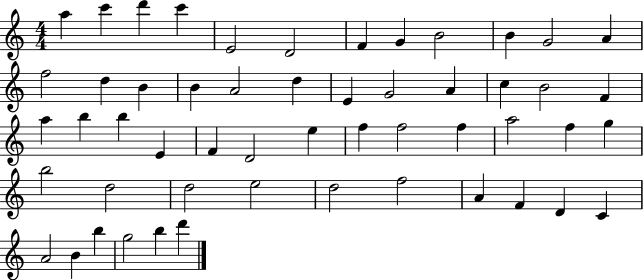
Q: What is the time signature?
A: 4/4